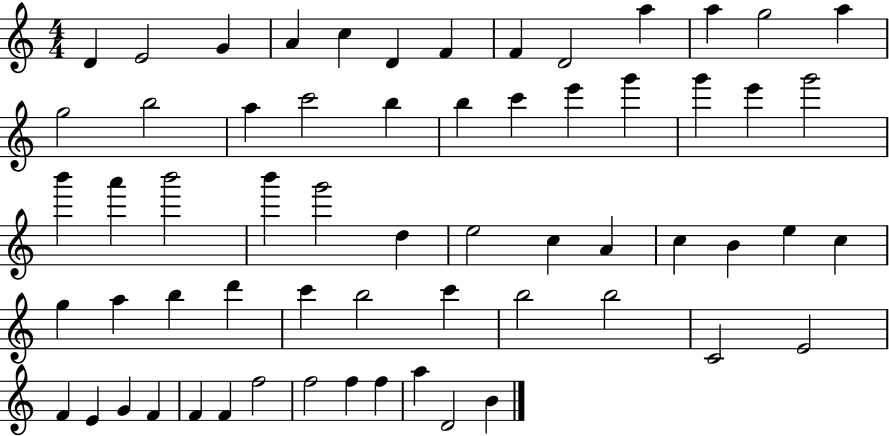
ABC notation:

X:1
T:
M:4/4
L:1/8
K:C
D2 E4 G2 | A2 c2 D2 F2 | F2 D4 a2 | a2 g4 a2 |
g4 b4 | a2 c'4 b2 | b2 c'2 e'2 g'2 | g'2 e'2 g'4 |
b'2 a'2 b'4 | b'2 g'4 d2 | e4 c2 A2 | c2 B2 e2 c2 |
g2 a2 b2 d'2 | c'2 b4 c'2 | b4 b4 | C4 E4 |
F2 E2 G2 F2 | F2 F2 f4 | f4 f2 f2 | a2 D4 B2 |]